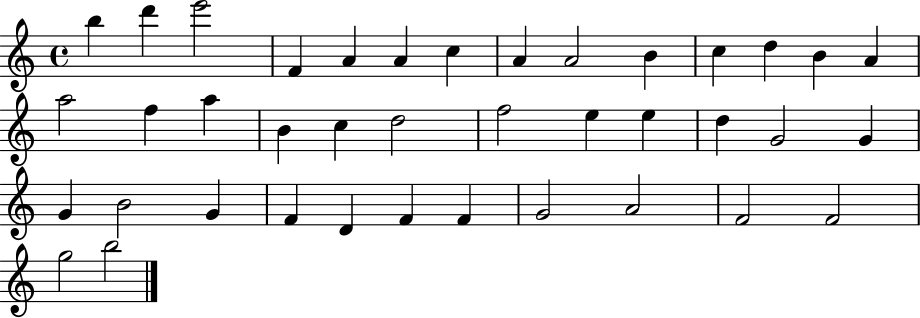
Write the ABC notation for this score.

X:1
T:
M:C
L:1/8
K:C
b2 d'2 e'4 | F2 A2 A2 c2 | A2 A4 B2 | c2 d2 B2 A2 |
a4 f2 a2 | B2 c2 d4 | f4 e2 e2 | d2 G4 G2 |
G2 B4 G2 | F2 D2 F2 F2 | G4 A4 | F4 F4 |
g4 b4 |]